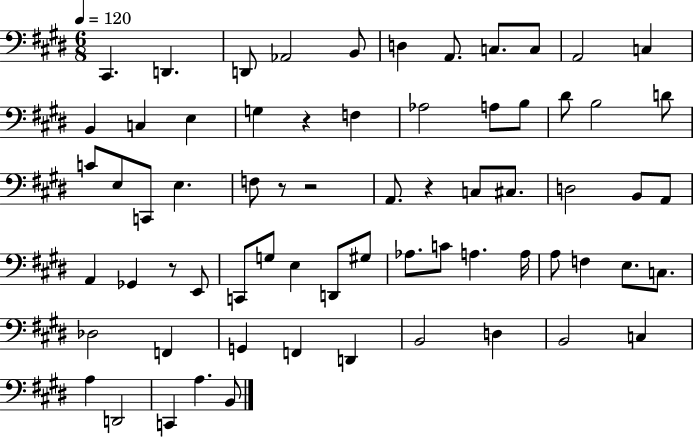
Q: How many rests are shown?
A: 5